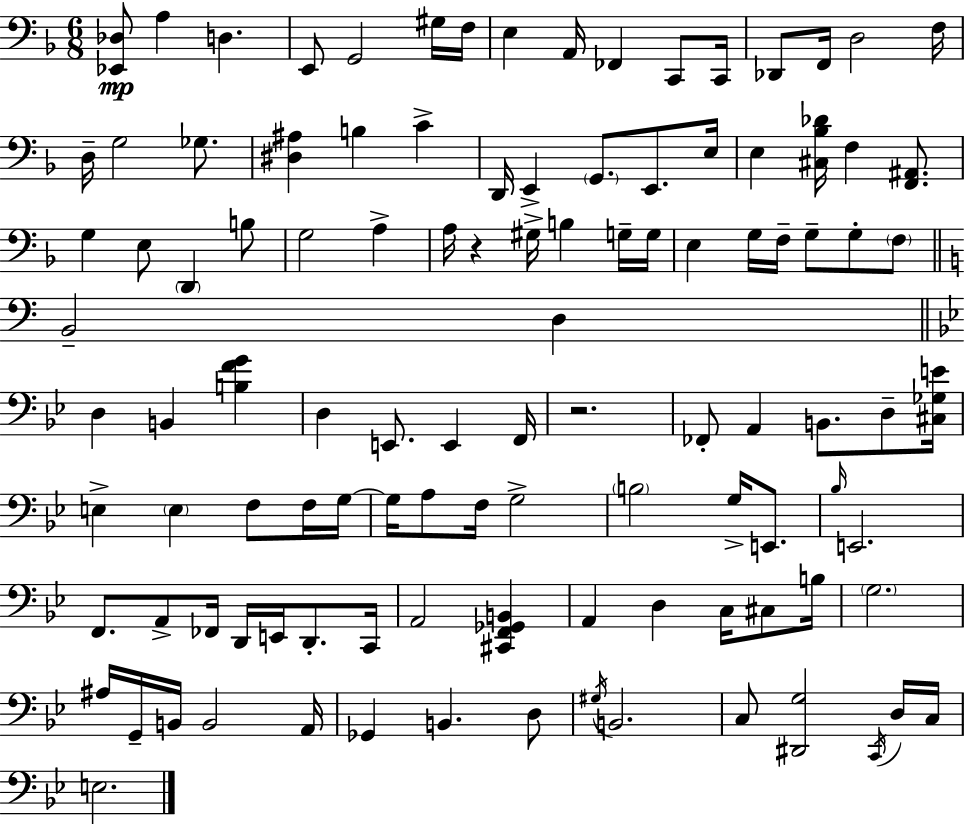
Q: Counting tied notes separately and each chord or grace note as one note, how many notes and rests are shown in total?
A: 109